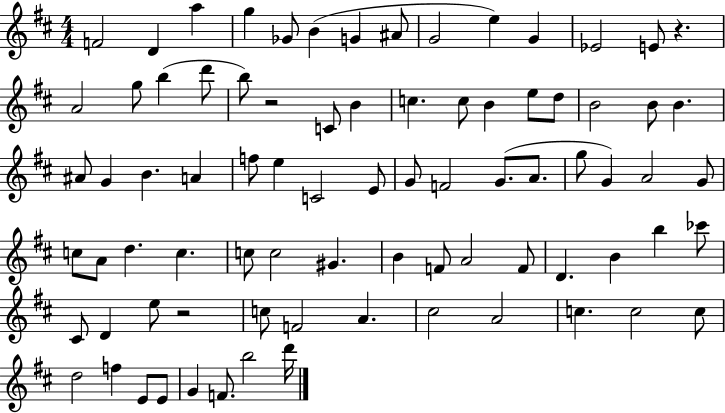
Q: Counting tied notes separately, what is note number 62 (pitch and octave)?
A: E5